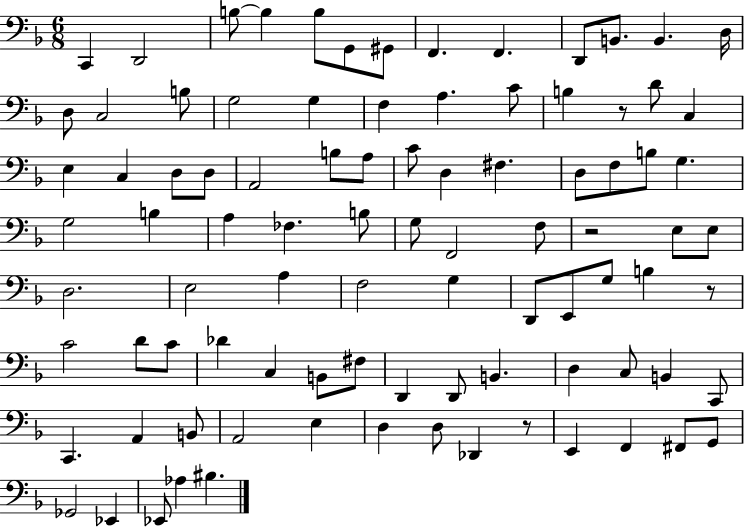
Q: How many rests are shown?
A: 4